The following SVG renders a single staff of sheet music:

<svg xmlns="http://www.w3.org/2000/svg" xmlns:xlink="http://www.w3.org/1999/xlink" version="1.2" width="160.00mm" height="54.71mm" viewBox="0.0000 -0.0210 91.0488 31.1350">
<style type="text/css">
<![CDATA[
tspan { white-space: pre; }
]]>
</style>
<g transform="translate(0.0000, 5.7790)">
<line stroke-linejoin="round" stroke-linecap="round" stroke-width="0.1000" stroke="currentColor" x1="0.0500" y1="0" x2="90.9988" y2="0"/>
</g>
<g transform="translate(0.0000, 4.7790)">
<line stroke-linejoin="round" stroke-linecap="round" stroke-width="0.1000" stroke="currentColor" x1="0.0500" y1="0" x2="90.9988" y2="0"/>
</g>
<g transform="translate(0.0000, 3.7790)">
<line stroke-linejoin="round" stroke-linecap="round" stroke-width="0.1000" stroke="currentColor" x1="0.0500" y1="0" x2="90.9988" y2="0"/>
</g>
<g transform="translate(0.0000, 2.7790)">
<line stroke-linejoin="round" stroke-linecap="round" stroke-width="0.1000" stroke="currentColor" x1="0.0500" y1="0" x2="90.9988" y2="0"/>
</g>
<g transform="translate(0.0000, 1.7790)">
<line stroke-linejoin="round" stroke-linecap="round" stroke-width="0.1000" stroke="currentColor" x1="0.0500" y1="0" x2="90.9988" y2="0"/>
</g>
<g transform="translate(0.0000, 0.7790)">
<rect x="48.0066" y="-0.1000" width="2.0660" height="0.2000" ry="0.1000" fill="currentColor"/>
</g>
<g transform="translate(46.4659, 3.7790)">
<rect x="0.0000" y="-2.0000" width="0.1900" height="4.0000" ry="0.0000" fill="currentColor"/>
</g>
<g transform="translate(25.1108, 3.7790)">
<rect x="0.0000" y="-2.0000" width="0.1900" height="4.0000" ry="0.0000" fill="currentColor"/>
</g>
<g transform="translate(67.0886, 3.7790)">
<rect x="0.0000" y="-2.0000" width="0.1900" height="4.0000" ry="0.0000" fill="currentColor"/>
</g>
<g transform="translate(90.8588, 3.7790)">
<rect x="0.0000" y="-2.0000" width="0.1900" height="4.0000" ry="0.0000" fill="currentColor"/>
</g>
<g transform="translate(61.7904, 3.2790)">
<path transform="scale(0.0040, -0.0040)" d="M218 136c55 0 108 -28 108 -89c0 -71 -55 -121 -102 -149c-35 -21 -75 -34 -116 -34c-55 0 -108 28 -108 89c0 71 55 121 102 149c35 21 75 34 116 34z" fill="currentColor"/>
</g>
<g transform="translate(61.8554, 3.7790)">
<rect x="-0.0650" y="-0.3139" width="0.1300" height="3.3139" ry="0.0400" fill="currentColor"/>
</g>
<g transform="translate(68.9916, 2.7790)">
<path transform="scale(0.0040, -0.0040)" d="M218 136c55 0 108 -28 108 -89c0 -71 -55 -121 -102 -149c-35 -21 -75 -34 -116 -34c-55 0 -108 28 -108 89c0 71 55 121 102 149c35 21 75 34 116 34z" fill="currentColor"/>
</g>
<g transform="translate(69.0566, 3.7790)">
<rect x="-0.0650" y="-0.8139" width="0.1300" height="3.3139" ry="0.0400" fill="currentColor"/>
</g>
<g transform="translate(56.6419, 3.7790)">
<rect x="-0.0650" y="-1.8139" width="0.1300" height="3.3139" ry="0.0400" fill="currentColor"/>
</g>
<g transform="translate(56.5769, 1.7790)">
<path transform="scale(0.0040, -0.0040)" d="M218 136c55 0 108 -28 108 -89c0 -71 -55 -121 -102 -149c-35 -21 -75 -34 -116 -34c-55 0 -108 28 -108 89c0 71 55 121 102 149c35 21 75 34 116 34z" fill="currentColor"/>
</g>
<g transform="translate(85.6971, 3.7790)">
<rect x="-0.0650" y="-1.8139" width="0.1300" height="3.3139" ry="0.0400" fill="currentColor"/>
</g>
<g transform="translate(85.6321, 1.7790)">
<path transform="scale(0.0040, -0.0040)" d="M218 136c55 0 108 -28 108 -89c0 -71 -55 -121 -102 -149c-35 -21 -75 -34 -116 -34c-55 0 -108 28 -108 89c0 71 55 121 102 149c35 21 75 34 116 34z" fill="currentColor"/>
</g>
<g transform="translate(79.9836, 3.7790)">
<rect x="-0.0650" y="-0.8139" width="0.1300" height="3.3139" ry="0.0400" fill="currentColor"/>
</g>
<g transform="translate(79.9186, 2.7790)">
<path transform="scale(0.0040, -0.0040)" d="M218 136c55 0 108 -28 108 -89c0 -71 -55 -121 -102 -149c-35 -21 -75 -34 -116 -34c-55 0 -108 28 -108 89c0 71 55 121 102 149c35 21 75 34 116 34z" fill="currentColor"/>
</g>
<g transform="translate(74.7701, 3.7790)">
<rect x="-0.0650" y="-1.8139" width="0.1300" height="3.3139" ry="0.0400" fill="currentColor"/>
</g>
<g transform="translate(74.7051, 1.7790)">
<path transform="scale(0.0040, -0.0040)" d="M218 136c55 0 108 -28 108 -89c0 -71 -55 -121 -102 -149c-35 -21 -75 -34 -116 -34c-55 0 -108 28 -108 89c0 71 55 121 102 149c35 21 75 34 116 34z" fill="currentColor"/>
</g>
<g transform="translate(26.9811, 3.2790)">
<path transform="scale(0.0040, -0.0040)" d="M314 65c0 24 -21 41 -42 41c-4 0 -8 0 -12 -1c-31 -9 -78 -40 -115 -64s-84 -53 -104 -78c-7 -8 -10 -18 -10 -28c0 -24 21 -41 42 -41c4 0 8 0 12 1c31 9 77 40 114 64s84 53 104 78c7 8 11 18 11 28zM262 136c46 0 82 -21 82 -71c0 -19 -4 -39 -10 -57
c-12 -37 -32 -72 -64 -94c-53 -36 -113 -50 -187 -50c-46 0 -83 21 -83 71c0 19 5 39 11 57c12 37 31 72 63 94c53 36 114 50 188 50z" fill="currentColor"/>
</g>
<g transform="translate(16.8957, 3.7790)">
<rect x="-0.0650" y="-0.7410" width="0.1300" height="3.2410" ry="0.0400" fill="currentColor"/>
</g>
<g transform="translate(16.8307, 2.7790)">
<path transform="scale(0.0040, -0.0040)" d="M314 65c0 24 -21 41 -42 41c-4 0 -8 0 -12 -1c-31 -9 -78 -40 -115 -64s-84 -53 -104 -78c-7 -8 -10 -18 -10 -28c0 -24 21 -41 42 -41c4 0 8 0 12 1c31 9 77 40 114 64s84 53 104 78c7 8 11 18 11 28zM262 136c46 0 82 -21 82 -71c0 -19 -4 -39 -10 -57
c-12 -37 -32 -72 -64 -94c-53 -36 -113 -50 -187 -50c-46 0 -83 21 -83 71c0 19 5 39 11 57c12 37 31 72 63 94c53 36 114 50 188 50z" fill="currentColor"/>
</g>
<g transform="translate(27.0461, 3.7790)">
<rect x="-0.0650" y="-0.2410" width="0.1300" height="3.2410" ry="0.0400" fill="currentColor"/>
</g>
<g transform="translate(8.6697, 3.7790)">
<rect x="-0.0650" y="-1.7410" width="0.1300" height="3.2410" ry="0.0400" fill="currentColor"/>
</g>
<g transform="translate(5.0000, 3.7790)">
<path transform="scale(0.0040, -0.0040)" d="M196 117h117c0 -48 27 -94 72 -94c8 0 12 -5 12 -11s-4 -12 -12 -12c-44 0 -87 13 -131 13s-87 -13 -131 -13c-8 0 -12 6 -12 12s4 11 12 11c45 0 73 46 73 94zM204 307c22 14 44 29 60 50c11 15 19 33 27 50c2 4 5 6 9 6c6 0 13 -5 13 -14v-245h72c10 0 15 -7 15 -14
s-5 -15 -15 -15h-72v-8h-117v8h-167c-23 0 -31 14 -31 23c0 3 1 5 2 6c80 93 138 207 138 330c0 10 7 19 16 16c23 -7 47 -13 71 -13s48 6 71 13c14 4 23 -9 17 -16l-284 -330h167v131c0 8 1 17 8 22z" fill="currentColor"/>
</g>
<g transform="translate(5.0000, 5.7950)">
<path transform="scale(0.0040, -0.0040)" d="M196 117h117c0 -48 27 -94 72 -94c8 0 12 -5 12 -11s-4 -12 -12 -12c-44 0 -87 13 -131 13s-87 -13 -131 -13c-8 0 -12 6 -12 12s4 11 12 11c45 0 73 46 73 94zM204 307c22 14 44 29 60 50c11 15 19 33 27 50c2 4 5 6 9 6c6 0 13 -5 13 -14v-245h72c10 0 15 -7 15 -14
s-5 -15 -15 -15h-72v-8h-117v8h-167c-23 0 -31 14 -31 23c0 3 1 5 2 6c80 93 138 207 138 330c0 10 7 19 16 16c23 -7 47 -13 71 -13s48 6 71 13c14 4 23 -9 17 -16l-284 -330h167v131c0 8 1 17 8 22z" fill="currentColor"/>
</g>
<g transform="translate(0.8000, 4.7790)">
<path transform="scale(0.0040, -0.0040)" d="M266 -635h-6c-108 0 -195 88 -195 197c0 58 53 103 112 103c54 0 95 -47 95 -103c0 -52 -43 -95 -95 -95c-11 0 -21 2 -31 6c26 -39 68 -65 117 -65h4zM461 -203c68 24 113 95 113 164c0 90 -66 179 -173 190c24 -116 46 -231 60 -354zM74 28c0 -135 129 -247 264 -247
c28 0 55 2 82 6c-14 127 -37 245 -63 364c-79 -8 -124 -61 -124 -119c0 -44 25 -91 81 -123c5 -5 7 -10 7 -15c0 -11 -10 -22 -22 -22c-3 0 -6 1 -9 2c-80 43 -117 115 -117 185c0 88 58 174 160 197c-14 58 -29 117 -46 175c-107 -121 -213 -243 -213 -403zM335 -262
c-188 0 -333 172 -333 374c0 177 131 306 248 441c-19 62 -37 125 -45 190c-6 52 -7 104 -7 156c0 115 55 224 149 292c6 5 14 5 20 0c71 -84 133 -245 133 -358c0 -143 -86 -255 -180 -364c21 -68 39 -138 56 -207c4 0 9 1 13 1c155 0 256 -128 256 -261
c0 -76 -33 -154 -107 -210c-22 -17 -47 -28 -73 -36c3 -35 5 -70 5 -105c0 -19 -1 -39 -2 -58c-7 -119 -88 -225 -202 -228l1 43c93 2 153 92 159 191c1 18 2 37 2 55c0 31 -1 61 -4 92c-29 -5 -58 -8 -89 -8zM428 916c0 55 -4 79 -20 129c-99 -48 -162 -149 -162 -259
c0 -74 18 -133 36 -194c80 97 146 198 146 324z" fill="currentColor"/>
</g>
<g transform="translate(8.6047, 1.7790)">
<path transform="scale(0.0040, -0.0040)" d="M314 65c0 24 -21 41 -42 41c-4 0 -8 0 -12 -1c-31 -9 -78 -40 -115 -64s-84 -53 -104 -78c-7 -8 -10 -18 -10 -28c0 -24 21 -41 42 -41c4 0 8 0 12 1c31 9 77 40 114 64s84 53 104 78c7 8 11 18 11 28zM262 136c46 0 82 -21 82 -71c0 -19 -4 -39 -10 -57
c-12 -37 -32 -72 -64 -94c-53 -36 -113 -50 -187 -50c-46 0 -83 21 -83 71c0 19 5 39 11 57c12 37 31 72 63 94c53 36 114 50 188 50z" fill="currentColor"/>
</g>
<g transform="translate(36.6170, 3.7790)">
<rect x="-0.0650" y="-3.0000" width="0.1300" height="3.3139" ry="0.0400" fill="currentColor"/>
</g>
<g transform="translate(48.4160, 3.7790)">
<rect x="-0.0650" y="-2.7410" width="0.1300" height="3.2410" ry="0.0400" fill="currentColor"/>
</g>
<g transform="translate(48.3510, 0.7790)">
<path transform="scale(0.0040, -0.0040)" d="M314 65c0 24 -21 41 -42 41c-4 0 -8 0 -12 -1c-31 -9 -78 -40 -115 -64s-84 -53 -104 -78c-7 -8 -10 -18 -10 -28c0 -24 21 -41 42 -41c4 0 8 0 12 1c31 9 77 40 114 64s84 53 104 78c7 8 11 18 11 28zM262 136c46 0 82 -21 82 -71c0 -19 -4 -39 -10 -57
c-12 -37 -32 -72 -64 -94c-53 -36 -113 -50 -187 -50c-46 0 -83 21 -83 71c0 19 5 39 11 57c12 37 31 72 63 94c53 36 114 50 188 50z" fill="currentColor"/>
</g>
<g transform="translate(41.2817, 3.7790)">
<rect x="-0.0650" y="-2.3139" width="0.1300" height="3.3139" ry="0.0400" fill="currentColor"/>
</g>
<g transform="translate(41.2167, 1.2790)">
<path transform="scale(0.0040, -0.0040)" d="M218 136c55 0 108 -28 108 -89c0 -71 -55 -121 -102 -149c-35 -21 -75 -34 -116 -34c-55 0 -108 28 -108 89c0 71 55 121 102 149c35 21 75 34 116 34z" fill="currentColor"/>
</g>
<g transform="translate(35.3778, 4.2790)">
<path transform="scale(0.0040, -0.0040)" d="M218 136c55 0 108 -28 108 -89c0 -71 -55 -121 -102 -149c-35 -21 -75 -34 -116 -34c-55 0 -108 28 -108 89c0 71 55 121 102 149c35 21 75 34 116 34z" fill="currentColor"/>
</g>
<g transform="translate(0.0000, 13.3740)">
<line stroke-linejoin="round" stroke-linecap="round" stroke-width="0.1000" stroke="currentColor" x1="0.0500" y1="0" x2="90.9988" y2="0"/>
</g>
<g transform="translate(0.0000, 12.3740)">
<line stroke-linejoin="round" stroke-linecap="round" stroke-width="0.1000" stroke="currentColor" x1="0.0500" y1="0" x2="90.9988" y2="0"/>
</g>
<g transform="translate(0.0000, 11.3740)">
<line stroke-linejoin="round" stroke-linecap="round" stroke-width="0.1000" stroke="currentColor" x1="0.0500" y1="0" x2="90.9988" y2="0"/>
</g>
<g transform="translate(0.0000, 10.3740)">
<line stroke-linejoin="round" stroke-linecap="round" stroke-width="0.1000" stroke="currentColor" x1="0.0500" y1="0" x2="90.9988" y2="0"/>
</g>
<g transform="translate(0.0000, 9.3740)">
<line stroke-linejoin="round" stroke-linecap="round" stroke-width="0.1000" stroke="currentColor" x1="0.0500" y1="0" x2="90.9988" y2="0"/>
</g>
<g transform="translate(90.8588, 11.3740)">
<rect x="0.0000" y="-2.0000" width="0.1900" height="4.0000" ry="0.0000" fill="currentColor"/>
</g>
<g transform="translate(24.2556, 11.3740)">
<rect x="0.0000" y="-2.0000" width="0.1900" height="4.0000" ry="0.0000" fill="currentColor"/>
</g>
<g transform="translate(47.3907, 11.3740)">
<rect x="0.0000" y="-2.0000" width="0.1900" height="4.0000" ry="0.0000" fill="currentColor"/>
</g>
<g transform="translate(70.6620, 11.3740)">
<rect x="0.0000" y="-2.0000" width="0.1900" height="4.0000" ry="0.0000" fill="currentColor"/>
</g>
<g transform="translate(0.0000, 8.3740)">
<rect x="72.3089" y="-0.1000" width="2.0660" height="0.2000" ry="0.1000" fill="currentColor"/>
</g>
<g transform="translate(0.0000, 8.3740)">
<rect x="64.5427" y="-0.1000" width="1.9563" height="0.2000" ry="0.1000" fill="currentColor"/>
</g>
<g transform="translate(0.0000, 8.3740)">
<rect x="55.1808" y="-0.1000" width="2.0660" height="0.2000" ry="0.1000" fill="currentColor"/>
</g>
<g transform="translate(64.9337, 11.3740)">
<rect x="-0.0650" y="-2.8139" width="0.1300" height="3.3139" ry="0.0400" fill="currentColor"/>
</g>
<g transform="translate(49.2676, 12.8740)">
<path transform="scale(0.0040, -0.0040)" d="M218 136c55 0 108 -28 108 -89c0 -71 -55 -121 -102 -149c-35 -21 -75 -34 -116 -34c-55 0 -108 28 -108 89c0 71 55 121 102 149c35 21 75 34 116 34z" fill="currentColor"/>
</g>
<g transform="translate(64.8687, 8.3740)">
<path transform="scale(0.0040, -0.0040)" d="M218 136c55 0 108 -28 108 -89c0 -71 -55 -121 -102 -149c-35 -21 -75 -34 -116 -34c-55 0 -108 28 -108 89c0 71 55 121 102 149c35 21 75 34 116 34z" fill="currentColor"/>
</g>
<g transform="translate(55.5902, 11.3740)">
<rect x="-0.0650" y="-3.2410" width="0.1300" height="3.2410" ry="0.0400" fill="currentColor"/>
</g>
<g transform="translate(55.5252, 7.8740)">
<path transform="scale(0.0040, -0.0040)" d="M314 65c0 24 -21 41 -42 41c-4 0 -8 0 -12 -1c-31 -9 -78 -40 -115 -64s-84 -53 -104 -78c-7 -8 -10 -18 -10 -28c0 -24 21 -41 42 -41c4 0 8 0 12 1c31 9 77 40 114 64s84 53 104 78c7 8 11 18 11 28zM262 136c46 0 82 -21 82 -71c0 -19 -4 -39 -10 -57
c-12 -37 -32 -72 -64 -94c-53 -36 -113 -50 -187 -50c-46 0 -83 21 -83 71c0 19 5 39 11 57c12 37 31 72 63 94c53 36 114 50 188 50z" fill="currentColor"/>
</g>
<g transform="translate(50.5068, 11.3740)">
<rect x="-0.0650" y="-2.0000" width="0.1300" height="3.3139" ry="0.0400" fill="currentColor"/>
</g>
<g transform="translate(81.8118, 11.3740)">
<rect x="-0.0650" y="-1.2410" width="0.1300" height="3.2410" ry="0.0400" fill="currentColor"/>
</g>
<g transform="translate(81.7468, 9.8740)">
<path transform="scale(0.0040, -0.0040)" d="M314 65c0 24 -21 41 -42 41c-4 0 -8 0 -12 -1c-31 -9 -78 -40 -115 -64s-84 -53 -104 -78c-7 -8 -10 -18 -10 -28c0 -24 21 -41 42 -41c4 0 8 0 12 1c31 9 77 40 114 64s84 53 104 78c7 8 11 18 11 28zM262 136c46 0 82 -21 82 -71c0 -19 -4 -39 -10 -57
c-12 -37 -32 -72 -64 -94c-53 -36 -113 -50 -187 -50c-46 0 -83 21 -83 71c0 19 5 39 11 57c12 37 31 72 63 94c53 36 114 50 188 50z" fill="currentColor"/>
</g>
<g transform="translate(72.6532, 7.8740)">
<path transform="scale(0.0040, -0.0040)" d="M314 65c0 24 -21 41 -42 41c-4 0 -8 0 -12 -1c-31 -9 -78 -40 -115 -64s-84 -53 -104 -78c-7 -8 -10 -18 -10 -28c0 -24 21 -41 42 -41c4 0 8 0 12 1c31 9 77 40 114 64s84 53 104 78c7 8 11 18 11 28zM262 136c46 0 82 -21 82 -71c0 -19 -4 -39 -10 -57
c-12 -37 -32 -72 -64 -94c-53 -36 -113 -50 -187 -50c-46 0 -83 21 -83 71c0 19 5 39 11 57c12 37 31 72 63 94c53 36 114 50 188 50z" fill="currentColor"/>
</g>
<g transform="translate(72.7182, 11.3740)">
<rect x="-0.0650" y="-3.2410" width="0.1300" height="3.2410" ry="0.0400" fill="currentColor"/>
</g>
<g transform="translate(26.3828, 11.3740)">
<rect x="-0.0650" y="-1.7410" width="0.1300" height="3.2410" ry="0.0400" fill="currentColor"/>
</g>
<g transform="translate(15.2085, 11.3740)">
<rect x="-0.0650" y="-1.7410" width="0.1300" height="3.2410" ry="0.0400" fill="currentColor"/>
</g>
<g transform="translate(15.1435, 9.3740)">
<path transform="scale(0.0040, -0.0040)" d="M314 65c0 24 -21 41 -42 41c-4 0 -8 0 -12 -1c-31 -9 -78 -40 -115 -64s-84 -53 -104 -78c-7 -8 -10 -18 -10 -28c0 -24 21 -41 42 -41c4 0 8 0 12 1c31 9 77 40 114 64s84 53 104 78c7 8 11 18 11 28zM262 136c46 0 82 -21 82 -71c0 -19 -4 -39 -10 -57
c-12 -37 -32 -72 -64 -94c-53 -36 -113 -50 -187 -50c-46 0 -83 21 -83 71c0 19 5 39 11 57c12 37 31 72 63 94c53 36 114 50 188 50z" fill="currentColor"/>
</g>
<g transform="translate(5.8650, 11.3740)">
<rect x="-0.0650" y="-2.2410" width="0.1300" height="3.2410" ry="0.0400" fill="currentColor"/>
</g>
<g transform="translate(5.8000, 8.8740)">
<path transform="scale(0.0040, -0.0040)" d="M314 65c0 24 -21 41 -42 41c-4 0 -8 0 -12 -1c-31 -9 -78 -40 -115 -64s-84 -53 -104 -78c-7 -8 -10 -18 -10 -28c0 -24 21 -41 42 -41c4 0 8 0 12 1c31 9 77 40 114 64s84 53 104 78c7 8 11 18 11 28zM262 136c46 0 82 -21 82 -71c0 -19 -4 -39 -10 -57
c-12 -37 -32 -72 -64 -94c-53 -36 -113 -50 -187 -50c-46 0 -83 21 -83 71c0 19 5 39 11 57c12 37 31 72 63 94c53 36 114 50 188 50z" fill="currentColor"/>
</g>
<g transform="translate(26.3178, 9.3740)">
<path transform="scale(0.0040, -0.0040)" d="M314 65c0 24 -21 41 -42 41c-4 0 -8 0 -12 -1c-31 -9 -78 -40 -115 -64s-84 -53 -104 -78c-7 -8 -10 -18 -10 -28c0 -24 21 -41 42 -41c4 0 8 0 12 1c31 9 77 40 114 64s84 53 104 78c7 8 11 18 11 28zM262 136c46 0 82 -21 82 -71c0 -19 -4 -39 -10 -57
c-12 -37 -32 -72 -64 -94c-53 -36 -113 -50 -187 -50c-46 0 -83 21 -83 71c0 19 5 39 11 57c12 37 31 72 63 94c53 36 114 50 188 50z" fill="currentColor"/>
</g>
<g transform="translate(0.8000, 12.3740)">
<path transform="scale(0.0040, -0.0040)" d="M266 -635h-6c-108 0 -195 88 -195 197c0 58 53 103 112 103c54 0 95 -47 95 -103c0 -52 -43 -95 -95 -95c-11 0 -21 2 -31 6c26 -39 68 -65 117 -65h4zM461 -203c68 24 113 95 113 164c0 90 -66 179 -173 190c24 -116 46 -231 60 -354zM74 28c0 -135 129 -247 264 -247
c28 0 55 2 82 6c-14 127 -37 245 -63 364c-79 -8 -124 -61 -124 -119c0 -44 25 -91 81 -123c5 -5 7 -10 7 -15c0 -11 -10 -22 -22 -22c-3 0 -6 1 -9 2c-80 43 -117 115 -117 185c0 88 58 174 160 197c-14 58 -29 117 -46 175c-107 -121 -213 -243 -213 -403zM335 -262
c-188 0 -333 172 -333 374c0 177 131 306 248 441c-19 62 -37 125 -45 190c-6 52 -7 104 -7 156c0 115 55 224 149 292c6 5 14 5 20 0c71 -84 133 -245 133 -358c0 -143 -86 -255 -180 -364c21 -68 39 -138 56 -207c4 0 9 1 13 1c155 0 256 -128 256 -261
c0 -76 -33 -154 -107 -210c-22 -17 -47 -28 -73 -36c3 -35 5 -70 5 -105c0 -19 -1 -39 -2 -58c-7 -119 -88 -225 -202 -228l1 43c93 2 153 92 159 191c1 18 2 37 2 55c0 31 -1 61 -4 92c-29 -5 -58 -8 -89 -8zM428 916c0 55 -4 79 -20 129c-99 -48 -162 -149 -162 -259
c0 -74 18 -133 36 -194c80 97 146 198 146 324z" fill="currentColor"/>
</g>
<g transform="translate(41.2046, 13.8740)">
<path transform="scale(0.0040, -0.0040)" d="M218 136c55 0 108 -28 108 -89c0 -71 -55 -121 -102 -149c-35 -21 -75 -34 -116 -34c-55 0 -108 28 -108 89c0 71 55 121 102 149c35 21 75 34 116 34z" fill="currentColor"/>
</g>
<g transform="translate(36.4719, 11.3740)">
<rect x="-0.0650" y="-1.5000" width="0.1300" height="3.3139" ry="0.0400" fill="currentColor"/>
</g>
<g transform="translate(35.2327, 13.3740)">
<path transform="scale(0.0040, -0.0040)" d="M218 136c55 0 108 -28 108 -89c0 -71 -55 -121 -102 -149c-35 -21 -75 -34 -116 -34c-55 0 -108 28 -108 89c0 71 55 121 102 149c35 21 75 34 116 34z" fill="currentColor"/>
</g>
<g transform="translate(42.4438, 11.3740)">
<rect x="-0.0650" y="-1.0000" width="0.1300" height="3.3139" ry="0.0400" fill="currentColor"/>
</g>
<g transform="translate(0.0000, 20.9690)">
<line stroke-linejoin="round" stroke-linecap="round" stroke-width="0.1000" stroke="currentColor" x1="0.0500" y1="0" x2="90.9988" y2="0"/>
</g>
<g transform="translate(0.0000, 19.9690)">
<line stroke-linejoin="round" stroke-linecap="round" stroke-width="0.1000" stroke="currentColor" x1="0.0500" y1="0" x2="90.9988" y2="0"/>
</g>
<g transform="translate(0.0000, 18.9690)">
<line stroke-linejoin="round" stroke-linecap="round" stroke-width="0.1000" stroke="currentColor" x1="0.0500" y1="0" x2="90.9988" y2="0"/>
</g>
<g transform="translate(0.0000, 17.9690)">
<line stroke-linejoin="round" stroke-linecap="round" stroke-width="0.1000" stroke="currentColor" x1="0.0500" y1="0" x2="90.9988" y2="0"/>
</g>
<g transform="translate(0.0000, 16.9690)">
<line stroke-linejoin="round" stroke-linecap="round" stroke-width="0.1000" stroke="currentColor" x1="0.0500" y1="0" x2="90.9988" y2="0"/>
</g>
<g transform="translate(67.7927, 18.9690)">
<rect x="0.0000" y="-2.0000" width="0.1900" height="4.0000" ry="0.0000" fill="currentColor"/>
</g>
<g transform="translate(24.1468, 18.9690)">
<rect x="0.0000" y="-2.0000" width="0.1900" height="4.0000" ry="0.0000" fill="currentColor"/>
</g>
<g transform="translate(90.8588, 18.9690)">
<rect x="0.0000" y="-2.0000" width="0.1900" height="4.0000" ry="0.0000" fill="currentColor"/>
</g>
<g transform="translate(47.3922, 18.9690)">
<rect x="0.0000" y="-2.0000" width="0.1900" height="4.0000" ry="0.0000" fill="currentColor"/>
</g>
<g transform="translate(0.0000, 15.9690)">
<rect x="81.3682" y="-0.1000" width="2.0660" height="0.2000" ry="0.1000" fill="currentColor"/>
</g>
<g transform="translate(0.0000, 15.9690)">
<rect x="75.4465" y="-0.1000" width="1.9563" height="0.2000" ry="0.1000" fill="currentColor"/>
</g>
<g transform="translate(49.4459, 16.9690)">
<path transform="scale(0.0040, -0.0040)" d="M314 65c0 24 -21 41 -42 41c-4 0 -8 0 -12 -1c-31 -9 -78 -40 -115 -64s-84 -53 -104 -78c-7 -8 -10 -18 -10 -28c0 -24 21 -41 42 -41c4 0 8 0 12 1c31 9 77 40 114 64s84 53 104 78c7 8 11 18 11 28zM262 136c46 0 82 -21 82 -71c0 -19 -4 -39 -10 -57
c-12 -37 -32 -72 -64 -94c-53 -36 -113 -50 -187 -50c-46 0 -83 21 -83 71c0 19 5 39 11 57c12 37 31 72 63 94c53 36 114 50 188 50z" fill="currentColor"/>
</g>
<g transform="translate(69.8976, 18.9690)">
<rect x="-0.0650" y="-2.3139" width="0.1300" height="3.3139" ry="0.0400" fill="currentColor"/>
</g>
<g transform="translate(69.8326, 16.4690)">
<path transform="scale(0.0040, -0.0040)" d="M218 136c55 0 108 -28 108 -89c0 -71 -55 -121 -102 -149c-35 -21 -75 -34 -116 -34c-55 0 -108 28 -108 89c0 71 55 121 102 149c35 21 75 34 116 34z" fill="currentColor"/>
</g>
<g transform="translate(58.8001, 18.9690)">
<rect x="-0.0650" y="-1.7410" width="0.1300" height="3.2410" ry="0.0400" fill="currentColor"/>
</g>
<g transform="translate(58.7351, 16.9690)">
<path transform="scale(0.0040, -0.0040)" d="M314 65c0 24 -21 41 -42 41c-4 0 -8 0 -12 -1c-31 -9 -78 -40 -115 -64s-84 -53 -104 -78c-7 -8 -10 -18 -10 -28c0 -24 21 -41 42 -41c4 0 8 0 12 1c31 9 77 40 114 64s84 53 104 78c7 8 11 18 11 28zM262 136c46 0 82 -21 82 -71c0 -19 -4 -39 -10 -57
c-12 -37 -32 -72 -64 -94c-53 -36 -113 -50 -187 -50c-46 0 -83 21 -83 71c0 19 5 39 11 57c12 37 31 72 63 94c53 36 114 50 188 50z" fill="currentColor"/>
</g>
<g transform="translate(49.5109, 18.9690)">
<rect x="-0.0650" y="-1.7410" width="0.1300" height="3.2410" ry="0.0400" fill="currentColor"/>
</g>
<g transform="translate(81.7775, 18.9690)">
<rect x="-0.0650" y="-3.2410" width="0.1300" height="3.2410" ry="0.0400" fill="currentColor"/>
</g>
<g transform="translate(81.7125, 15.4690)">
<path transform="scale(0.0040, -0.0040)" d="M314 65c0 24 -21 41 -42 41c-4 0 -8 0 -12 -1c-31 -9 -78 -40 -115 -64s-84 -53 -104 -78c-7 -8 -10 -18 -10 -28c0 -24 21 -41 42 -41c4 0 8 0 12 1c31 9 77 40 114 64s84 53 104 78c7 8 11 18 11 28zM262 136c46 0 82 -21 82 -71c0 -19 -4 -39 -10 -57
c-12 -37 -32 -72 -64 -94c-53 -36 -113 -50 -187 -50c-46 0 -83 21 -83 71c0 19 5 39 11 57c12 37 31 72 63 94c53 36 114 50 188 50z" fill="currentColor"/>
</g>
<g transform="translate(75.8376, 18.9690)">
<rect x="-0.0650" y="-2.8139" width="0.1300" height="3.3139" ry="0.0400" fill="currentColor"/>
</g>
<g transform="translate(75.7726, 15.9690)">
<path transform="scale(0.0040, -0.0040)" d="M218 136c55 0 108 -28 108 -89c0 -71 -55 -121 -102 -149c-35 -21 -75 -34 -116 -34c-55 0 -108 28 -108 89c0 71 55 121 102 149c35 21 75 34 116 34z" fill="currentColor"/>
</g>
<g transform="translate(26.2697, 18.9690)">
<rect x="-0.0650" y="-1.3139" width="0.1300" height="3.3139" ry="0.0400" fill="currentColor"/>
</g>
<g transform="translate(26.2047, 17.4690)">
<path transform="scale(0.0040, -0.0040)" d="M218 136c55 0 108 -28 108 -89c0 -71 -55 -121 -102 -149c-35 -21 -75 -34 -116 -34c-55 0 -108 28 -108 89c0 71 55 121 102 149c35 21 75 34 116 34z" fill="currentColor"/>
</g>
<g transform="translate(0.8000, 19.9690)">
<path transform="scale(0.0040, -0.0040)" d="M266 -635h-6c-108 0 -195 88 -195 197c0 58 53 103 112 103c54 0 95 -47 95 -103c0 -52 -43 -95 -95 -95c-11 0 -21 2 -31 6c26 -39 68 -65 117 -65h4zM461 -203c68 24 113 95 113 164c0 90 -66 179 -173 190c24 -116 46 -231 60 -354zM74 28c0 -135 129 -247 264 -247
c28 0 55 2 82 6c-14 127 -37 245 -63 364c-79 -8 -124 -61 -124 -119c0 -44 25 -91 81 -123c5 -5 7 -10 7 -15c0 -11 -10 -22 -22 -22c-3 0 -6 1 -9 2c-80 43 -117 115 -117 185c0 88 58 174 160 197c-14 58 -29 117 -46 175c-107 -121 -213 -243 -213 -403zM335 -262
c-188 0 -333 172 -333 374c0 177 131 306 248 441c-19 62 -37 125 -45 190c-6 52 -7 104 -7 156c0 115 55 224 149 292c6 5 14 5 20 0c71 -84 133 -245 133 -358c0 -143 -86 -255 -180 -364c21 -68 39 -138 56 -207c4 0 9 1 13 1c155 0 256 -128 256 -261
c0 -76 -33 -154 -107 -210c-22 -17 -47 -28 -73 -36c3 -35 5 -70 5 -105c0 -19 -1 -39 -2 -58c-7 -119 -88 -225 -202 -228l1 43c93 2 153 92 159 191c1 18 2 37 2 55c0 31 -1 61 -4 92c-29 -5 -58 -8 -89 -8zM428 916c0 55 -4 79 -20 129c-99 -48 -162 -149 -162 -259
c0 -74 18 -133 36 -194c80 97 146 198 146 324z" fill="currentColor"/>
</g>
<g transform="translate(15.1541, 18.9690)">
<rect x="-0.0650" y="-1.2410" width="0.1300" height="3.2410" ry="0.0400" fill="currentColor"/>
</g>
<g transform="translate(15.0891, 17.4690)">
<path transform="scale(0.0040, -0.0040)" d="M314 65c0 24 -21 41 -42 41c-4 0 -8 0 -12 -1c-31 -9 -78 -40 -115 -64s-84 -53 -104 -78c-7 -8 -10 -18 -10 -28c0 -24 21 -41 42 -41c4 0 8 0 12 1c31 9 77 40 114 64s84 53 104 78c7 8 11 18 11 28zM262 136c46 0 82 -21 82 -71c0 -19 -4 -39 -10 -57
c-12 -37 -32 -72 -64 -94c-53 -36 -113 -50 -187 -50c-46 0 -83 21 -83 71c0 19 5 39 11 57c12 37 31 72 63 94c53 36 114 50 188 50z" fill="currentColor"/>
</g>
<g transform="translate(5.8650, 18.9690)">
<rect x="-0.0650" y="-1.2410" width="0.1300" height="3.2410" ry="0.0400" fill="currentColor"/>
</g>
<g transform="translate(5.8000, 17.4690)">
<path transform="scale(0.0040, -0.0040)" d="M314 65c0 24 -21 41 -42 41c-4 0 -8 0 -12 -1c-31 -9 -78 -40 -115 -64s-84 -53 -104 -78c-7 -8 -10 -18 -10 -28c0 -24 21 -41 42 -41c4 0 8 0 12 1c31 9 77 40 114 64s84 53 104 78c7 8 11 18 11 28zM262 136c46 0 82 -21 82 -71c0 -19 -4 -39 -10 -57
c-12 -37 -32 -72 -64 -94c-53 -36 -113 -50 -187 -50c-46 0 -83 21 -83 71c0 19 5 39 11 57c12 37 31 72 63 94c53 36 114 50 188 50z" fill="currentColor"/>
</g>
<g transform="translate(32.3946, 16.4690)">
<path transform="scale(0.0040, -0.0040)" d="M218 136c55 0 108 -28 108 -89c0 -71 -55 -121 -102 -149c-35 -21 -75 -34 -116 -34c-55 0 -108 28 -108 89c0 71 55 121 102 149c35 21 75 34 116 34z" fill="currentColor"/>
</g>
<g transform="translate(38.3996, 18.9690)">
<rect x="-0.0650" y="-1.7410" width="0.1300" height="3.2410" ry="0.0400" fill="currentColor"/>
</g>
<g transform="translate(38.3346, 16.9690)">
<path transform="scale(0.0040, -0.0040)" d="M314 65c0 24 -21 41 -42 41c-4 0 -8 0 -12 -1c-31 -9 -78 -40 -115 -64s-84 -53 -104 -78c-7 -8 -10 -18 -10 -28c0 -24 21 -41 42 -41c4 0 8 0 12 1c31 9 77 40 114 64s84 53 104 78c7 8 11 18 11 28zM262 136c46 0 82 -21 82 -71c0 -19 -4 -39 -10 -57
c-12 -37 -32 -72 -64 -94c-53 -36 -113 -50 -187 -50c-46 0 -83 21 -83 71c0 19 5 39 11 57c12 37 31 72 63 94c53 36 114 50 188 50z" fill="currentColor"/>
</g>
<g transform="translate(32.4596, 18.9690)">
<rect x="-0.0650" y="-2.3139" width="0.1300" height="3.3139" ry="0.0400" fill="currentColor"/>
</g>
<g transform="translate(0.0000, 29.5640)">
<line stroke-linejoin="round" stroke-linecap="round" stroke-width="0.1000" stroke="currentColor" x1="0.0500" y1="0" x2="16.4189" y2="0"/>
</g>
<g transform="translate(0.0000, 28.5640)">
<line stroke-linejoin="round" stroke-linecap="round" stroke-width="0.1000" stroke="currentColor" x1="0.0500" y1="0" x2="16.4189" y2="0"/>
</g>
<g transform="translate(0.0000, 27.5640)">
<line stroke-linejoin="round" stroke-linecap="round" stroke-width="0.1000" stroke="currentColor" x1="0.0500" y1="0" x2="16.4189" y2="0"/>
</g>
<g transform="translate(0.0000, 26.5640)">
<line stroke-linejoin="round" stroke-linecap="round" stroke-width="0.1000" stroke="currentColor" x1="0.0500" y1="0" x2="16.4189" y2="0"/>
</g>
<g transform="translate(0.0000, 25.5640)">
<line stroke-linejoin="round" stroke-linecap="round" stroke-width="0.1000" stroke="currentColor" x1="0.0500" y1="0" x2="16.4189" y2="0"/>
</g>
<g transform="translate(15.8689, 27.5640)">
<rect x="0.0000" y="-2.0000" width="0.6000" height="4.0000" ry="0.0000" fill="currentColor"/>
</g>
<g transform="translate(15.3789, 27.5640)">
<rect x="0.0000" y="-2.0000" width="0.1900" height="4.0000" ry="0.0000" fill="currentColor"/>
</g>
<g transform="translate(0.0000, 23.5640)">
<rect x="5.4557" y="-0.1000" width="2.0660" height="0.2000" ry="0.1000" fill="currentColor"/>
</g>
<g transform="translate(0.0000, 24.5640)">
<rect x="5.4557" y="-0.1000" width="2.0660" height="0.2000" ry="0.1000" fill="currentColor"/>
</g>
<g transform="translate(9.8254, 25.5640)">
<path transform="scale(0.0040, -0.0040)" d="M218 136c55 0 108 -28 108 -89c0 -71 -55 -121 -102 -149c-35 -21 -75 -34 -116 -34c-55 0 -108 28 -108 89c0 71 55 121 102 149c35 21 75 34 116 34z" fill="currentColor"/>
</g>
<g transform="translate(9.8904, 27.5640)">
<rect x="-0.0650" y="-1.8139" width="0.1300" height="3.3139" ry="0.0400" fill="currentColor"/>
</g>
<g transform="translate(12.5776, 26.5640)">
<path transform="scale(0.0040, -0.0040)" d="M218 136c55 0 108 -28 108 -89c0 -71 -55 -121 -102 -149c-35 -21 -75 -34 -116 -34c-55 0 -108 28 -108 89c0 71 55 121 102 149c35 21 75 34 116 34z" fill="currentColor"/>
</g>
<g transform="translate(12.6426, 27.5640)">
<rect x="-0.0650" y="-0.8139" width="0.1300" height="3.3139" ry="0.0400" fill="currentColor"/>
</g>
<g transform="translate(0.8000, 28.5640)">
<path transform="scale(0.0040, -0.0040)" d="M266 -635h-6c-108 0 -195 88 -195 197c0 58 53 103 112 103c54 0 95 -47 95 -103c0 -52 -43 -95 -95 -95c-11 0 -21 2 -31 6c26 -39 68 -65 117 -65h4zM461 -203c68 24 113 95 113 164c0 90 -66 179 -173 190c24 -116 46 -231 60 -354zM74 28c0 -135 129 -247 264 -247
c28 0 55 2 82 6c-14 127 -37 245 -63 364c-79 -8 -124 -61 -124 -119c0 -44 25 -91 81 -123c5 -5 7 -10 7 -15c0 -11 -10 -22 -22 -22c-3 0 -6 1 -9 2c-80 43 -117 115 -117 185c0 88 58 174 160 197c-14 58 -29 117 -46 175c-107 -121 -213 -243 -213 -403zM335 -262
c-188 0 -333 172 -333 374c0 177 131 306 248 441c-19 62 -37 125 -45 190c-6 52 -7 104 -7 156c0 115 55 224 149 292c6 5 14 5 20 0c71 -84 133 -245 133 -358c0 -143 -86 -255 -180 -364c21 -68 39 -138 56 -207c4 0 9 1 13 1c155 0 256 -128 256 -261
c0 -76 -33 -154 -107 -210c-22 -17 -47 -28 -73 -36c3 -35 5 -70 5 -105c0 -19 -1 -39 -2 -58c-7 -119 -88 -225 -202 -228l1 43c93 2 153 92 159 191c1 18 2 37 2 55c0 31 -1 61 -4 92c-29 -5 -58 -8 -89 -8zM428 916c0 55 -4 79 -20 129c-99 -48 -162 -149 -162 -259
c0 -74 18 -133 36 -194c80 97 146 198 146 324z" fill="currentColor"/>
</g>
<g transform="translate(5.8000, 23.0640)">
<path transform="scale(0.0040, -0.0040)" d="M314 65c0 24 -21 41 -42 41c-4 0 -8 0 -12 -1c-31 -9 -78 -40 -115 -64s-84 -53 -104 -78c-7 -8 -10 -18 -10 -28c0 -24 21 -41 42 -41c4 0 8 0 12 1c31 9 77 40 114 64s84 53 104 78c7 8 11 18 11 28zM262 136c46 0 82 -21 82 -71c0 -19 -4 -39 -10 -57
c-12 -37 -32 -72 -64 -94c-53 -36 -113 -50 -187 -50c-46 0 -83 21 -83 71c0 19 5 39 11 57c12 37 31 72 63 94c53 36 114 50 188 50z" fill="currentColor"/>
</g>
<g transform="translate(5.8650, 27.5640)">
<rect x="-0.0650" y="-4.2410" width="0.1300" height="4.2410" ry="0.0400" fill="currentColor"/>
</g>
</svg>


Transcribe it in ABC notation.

X:1
T:
M:4/4
L:1/8
K:C
f4 d4 | c4 A2 g2 | a4 f2 c2 | d2 f2 d2 f2 |
g4 f4 | f4 E2 D2 | F2 b4 a2 | b4 e4 |
e4 e4 | e2 g2 f4 | f4 f4 | g2 a2 b4 |
d'4 f2 d2 |]